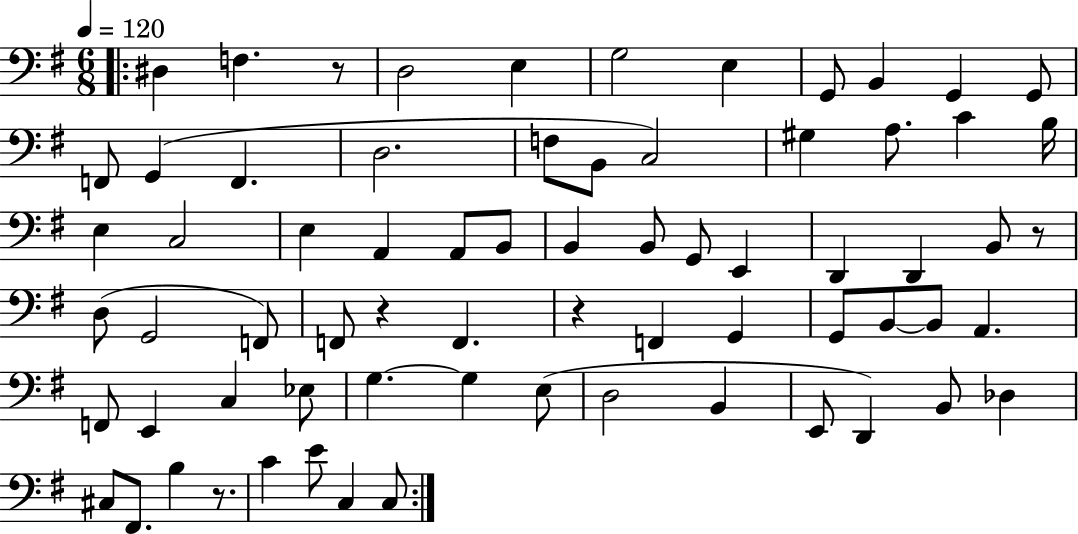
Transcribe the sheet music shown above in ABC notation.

X:1
T:
M:6/8
L:1/8
Q:1/4=120
K:G clef=bass
|: ^D,2 =F,3 z | D,4 E,2 | G,4 E,2 | G,, B,,2 G,,2 G,, |
=F,, (G,,2 =F,,3 | D,6 | =F, B,, C,4) | ^G,2 A,3/2 C2 B,/2 |
E,2 C,4 | E,2 A,,2 A,, B,, | B,,2 B,, G,, E,,2 | D,,2 D,,2 B,, z |
(D, G,,4 =F,,) | =F,, z2 =F,,3 | z2 =F,,2 G,,2 | G,, B,,- B,, A,,3 |
=F,, E,,2 C,2 _E, | G,3- G,2 (E, | D,4 B,,2 | E,, D,,2) B,, _D,2 |
^C, F,,3/2 B,2 z3/2 | C2 E C,2 C, :|